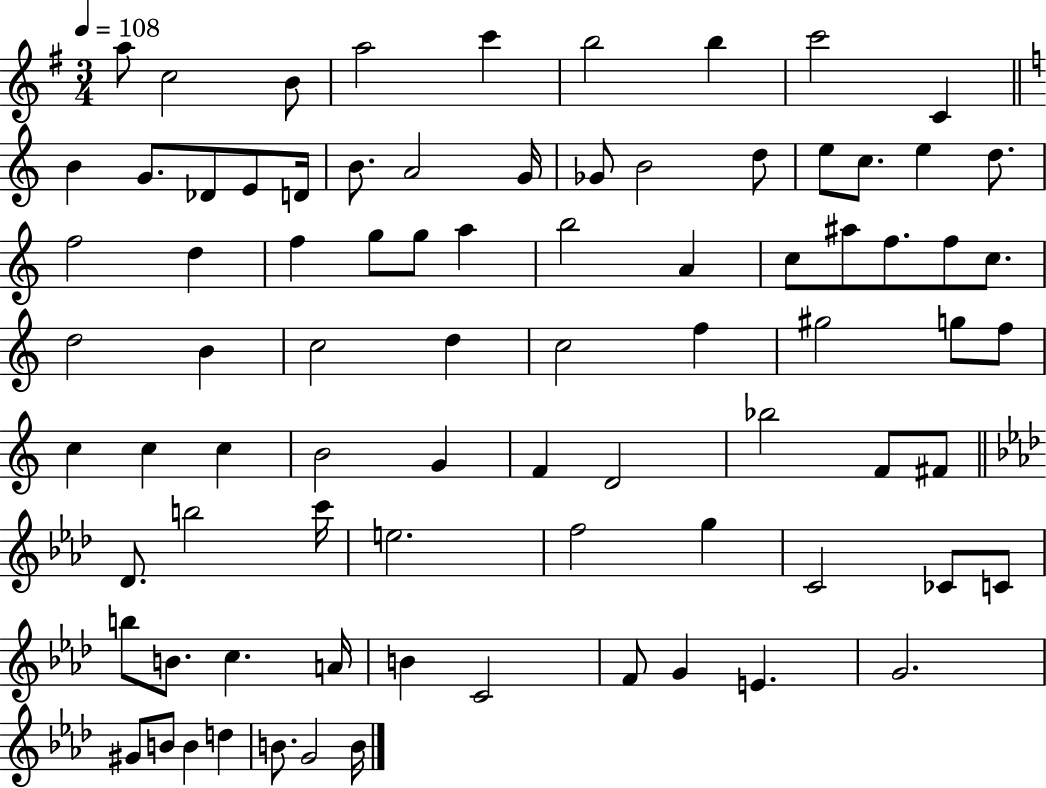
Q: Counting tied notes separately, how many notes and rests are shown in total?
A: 82